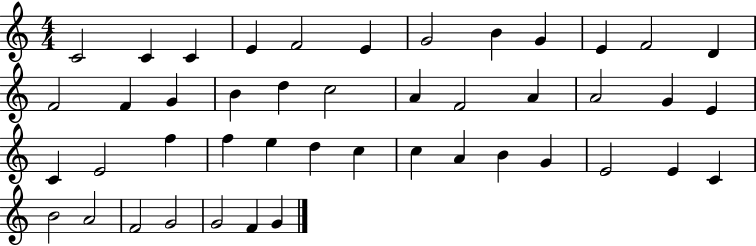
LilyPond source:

{
  \clef treble
  \numericTimeSignature
  \time 4/4
  \key c \major
  c'2 c'4 c'4 | e'4 f'2 e'4 | g'2 b'4 g'4 | e'4 f'2 d'4 | \break f'2 f'4 g'4 | b'4 d''4 c''2 | a'4 f'2 a'4 | a'2 g'4 e'4 | \break c'4 e'2 f''4 | f''4 e''4 d''4 c''4 | c''4 a'4 b'4 g'4 | e'2 e'4 c'4 | \break b'2 a'2 | f'2 g'2 | g'2 f'4 g'4 | \bar "|."
}